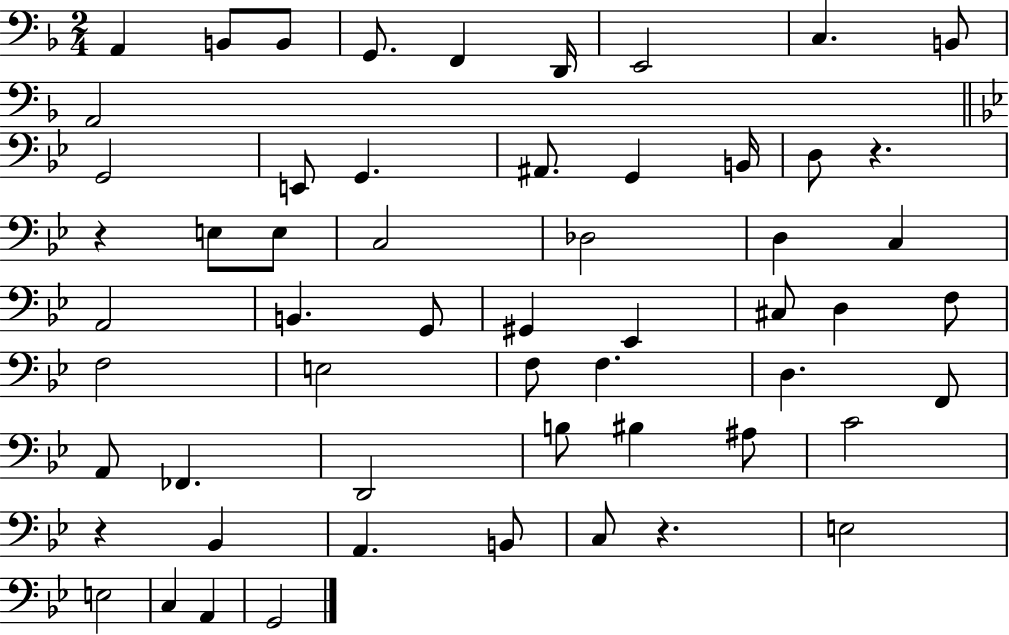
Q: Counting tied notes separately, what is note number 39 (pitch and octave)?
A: Fb2